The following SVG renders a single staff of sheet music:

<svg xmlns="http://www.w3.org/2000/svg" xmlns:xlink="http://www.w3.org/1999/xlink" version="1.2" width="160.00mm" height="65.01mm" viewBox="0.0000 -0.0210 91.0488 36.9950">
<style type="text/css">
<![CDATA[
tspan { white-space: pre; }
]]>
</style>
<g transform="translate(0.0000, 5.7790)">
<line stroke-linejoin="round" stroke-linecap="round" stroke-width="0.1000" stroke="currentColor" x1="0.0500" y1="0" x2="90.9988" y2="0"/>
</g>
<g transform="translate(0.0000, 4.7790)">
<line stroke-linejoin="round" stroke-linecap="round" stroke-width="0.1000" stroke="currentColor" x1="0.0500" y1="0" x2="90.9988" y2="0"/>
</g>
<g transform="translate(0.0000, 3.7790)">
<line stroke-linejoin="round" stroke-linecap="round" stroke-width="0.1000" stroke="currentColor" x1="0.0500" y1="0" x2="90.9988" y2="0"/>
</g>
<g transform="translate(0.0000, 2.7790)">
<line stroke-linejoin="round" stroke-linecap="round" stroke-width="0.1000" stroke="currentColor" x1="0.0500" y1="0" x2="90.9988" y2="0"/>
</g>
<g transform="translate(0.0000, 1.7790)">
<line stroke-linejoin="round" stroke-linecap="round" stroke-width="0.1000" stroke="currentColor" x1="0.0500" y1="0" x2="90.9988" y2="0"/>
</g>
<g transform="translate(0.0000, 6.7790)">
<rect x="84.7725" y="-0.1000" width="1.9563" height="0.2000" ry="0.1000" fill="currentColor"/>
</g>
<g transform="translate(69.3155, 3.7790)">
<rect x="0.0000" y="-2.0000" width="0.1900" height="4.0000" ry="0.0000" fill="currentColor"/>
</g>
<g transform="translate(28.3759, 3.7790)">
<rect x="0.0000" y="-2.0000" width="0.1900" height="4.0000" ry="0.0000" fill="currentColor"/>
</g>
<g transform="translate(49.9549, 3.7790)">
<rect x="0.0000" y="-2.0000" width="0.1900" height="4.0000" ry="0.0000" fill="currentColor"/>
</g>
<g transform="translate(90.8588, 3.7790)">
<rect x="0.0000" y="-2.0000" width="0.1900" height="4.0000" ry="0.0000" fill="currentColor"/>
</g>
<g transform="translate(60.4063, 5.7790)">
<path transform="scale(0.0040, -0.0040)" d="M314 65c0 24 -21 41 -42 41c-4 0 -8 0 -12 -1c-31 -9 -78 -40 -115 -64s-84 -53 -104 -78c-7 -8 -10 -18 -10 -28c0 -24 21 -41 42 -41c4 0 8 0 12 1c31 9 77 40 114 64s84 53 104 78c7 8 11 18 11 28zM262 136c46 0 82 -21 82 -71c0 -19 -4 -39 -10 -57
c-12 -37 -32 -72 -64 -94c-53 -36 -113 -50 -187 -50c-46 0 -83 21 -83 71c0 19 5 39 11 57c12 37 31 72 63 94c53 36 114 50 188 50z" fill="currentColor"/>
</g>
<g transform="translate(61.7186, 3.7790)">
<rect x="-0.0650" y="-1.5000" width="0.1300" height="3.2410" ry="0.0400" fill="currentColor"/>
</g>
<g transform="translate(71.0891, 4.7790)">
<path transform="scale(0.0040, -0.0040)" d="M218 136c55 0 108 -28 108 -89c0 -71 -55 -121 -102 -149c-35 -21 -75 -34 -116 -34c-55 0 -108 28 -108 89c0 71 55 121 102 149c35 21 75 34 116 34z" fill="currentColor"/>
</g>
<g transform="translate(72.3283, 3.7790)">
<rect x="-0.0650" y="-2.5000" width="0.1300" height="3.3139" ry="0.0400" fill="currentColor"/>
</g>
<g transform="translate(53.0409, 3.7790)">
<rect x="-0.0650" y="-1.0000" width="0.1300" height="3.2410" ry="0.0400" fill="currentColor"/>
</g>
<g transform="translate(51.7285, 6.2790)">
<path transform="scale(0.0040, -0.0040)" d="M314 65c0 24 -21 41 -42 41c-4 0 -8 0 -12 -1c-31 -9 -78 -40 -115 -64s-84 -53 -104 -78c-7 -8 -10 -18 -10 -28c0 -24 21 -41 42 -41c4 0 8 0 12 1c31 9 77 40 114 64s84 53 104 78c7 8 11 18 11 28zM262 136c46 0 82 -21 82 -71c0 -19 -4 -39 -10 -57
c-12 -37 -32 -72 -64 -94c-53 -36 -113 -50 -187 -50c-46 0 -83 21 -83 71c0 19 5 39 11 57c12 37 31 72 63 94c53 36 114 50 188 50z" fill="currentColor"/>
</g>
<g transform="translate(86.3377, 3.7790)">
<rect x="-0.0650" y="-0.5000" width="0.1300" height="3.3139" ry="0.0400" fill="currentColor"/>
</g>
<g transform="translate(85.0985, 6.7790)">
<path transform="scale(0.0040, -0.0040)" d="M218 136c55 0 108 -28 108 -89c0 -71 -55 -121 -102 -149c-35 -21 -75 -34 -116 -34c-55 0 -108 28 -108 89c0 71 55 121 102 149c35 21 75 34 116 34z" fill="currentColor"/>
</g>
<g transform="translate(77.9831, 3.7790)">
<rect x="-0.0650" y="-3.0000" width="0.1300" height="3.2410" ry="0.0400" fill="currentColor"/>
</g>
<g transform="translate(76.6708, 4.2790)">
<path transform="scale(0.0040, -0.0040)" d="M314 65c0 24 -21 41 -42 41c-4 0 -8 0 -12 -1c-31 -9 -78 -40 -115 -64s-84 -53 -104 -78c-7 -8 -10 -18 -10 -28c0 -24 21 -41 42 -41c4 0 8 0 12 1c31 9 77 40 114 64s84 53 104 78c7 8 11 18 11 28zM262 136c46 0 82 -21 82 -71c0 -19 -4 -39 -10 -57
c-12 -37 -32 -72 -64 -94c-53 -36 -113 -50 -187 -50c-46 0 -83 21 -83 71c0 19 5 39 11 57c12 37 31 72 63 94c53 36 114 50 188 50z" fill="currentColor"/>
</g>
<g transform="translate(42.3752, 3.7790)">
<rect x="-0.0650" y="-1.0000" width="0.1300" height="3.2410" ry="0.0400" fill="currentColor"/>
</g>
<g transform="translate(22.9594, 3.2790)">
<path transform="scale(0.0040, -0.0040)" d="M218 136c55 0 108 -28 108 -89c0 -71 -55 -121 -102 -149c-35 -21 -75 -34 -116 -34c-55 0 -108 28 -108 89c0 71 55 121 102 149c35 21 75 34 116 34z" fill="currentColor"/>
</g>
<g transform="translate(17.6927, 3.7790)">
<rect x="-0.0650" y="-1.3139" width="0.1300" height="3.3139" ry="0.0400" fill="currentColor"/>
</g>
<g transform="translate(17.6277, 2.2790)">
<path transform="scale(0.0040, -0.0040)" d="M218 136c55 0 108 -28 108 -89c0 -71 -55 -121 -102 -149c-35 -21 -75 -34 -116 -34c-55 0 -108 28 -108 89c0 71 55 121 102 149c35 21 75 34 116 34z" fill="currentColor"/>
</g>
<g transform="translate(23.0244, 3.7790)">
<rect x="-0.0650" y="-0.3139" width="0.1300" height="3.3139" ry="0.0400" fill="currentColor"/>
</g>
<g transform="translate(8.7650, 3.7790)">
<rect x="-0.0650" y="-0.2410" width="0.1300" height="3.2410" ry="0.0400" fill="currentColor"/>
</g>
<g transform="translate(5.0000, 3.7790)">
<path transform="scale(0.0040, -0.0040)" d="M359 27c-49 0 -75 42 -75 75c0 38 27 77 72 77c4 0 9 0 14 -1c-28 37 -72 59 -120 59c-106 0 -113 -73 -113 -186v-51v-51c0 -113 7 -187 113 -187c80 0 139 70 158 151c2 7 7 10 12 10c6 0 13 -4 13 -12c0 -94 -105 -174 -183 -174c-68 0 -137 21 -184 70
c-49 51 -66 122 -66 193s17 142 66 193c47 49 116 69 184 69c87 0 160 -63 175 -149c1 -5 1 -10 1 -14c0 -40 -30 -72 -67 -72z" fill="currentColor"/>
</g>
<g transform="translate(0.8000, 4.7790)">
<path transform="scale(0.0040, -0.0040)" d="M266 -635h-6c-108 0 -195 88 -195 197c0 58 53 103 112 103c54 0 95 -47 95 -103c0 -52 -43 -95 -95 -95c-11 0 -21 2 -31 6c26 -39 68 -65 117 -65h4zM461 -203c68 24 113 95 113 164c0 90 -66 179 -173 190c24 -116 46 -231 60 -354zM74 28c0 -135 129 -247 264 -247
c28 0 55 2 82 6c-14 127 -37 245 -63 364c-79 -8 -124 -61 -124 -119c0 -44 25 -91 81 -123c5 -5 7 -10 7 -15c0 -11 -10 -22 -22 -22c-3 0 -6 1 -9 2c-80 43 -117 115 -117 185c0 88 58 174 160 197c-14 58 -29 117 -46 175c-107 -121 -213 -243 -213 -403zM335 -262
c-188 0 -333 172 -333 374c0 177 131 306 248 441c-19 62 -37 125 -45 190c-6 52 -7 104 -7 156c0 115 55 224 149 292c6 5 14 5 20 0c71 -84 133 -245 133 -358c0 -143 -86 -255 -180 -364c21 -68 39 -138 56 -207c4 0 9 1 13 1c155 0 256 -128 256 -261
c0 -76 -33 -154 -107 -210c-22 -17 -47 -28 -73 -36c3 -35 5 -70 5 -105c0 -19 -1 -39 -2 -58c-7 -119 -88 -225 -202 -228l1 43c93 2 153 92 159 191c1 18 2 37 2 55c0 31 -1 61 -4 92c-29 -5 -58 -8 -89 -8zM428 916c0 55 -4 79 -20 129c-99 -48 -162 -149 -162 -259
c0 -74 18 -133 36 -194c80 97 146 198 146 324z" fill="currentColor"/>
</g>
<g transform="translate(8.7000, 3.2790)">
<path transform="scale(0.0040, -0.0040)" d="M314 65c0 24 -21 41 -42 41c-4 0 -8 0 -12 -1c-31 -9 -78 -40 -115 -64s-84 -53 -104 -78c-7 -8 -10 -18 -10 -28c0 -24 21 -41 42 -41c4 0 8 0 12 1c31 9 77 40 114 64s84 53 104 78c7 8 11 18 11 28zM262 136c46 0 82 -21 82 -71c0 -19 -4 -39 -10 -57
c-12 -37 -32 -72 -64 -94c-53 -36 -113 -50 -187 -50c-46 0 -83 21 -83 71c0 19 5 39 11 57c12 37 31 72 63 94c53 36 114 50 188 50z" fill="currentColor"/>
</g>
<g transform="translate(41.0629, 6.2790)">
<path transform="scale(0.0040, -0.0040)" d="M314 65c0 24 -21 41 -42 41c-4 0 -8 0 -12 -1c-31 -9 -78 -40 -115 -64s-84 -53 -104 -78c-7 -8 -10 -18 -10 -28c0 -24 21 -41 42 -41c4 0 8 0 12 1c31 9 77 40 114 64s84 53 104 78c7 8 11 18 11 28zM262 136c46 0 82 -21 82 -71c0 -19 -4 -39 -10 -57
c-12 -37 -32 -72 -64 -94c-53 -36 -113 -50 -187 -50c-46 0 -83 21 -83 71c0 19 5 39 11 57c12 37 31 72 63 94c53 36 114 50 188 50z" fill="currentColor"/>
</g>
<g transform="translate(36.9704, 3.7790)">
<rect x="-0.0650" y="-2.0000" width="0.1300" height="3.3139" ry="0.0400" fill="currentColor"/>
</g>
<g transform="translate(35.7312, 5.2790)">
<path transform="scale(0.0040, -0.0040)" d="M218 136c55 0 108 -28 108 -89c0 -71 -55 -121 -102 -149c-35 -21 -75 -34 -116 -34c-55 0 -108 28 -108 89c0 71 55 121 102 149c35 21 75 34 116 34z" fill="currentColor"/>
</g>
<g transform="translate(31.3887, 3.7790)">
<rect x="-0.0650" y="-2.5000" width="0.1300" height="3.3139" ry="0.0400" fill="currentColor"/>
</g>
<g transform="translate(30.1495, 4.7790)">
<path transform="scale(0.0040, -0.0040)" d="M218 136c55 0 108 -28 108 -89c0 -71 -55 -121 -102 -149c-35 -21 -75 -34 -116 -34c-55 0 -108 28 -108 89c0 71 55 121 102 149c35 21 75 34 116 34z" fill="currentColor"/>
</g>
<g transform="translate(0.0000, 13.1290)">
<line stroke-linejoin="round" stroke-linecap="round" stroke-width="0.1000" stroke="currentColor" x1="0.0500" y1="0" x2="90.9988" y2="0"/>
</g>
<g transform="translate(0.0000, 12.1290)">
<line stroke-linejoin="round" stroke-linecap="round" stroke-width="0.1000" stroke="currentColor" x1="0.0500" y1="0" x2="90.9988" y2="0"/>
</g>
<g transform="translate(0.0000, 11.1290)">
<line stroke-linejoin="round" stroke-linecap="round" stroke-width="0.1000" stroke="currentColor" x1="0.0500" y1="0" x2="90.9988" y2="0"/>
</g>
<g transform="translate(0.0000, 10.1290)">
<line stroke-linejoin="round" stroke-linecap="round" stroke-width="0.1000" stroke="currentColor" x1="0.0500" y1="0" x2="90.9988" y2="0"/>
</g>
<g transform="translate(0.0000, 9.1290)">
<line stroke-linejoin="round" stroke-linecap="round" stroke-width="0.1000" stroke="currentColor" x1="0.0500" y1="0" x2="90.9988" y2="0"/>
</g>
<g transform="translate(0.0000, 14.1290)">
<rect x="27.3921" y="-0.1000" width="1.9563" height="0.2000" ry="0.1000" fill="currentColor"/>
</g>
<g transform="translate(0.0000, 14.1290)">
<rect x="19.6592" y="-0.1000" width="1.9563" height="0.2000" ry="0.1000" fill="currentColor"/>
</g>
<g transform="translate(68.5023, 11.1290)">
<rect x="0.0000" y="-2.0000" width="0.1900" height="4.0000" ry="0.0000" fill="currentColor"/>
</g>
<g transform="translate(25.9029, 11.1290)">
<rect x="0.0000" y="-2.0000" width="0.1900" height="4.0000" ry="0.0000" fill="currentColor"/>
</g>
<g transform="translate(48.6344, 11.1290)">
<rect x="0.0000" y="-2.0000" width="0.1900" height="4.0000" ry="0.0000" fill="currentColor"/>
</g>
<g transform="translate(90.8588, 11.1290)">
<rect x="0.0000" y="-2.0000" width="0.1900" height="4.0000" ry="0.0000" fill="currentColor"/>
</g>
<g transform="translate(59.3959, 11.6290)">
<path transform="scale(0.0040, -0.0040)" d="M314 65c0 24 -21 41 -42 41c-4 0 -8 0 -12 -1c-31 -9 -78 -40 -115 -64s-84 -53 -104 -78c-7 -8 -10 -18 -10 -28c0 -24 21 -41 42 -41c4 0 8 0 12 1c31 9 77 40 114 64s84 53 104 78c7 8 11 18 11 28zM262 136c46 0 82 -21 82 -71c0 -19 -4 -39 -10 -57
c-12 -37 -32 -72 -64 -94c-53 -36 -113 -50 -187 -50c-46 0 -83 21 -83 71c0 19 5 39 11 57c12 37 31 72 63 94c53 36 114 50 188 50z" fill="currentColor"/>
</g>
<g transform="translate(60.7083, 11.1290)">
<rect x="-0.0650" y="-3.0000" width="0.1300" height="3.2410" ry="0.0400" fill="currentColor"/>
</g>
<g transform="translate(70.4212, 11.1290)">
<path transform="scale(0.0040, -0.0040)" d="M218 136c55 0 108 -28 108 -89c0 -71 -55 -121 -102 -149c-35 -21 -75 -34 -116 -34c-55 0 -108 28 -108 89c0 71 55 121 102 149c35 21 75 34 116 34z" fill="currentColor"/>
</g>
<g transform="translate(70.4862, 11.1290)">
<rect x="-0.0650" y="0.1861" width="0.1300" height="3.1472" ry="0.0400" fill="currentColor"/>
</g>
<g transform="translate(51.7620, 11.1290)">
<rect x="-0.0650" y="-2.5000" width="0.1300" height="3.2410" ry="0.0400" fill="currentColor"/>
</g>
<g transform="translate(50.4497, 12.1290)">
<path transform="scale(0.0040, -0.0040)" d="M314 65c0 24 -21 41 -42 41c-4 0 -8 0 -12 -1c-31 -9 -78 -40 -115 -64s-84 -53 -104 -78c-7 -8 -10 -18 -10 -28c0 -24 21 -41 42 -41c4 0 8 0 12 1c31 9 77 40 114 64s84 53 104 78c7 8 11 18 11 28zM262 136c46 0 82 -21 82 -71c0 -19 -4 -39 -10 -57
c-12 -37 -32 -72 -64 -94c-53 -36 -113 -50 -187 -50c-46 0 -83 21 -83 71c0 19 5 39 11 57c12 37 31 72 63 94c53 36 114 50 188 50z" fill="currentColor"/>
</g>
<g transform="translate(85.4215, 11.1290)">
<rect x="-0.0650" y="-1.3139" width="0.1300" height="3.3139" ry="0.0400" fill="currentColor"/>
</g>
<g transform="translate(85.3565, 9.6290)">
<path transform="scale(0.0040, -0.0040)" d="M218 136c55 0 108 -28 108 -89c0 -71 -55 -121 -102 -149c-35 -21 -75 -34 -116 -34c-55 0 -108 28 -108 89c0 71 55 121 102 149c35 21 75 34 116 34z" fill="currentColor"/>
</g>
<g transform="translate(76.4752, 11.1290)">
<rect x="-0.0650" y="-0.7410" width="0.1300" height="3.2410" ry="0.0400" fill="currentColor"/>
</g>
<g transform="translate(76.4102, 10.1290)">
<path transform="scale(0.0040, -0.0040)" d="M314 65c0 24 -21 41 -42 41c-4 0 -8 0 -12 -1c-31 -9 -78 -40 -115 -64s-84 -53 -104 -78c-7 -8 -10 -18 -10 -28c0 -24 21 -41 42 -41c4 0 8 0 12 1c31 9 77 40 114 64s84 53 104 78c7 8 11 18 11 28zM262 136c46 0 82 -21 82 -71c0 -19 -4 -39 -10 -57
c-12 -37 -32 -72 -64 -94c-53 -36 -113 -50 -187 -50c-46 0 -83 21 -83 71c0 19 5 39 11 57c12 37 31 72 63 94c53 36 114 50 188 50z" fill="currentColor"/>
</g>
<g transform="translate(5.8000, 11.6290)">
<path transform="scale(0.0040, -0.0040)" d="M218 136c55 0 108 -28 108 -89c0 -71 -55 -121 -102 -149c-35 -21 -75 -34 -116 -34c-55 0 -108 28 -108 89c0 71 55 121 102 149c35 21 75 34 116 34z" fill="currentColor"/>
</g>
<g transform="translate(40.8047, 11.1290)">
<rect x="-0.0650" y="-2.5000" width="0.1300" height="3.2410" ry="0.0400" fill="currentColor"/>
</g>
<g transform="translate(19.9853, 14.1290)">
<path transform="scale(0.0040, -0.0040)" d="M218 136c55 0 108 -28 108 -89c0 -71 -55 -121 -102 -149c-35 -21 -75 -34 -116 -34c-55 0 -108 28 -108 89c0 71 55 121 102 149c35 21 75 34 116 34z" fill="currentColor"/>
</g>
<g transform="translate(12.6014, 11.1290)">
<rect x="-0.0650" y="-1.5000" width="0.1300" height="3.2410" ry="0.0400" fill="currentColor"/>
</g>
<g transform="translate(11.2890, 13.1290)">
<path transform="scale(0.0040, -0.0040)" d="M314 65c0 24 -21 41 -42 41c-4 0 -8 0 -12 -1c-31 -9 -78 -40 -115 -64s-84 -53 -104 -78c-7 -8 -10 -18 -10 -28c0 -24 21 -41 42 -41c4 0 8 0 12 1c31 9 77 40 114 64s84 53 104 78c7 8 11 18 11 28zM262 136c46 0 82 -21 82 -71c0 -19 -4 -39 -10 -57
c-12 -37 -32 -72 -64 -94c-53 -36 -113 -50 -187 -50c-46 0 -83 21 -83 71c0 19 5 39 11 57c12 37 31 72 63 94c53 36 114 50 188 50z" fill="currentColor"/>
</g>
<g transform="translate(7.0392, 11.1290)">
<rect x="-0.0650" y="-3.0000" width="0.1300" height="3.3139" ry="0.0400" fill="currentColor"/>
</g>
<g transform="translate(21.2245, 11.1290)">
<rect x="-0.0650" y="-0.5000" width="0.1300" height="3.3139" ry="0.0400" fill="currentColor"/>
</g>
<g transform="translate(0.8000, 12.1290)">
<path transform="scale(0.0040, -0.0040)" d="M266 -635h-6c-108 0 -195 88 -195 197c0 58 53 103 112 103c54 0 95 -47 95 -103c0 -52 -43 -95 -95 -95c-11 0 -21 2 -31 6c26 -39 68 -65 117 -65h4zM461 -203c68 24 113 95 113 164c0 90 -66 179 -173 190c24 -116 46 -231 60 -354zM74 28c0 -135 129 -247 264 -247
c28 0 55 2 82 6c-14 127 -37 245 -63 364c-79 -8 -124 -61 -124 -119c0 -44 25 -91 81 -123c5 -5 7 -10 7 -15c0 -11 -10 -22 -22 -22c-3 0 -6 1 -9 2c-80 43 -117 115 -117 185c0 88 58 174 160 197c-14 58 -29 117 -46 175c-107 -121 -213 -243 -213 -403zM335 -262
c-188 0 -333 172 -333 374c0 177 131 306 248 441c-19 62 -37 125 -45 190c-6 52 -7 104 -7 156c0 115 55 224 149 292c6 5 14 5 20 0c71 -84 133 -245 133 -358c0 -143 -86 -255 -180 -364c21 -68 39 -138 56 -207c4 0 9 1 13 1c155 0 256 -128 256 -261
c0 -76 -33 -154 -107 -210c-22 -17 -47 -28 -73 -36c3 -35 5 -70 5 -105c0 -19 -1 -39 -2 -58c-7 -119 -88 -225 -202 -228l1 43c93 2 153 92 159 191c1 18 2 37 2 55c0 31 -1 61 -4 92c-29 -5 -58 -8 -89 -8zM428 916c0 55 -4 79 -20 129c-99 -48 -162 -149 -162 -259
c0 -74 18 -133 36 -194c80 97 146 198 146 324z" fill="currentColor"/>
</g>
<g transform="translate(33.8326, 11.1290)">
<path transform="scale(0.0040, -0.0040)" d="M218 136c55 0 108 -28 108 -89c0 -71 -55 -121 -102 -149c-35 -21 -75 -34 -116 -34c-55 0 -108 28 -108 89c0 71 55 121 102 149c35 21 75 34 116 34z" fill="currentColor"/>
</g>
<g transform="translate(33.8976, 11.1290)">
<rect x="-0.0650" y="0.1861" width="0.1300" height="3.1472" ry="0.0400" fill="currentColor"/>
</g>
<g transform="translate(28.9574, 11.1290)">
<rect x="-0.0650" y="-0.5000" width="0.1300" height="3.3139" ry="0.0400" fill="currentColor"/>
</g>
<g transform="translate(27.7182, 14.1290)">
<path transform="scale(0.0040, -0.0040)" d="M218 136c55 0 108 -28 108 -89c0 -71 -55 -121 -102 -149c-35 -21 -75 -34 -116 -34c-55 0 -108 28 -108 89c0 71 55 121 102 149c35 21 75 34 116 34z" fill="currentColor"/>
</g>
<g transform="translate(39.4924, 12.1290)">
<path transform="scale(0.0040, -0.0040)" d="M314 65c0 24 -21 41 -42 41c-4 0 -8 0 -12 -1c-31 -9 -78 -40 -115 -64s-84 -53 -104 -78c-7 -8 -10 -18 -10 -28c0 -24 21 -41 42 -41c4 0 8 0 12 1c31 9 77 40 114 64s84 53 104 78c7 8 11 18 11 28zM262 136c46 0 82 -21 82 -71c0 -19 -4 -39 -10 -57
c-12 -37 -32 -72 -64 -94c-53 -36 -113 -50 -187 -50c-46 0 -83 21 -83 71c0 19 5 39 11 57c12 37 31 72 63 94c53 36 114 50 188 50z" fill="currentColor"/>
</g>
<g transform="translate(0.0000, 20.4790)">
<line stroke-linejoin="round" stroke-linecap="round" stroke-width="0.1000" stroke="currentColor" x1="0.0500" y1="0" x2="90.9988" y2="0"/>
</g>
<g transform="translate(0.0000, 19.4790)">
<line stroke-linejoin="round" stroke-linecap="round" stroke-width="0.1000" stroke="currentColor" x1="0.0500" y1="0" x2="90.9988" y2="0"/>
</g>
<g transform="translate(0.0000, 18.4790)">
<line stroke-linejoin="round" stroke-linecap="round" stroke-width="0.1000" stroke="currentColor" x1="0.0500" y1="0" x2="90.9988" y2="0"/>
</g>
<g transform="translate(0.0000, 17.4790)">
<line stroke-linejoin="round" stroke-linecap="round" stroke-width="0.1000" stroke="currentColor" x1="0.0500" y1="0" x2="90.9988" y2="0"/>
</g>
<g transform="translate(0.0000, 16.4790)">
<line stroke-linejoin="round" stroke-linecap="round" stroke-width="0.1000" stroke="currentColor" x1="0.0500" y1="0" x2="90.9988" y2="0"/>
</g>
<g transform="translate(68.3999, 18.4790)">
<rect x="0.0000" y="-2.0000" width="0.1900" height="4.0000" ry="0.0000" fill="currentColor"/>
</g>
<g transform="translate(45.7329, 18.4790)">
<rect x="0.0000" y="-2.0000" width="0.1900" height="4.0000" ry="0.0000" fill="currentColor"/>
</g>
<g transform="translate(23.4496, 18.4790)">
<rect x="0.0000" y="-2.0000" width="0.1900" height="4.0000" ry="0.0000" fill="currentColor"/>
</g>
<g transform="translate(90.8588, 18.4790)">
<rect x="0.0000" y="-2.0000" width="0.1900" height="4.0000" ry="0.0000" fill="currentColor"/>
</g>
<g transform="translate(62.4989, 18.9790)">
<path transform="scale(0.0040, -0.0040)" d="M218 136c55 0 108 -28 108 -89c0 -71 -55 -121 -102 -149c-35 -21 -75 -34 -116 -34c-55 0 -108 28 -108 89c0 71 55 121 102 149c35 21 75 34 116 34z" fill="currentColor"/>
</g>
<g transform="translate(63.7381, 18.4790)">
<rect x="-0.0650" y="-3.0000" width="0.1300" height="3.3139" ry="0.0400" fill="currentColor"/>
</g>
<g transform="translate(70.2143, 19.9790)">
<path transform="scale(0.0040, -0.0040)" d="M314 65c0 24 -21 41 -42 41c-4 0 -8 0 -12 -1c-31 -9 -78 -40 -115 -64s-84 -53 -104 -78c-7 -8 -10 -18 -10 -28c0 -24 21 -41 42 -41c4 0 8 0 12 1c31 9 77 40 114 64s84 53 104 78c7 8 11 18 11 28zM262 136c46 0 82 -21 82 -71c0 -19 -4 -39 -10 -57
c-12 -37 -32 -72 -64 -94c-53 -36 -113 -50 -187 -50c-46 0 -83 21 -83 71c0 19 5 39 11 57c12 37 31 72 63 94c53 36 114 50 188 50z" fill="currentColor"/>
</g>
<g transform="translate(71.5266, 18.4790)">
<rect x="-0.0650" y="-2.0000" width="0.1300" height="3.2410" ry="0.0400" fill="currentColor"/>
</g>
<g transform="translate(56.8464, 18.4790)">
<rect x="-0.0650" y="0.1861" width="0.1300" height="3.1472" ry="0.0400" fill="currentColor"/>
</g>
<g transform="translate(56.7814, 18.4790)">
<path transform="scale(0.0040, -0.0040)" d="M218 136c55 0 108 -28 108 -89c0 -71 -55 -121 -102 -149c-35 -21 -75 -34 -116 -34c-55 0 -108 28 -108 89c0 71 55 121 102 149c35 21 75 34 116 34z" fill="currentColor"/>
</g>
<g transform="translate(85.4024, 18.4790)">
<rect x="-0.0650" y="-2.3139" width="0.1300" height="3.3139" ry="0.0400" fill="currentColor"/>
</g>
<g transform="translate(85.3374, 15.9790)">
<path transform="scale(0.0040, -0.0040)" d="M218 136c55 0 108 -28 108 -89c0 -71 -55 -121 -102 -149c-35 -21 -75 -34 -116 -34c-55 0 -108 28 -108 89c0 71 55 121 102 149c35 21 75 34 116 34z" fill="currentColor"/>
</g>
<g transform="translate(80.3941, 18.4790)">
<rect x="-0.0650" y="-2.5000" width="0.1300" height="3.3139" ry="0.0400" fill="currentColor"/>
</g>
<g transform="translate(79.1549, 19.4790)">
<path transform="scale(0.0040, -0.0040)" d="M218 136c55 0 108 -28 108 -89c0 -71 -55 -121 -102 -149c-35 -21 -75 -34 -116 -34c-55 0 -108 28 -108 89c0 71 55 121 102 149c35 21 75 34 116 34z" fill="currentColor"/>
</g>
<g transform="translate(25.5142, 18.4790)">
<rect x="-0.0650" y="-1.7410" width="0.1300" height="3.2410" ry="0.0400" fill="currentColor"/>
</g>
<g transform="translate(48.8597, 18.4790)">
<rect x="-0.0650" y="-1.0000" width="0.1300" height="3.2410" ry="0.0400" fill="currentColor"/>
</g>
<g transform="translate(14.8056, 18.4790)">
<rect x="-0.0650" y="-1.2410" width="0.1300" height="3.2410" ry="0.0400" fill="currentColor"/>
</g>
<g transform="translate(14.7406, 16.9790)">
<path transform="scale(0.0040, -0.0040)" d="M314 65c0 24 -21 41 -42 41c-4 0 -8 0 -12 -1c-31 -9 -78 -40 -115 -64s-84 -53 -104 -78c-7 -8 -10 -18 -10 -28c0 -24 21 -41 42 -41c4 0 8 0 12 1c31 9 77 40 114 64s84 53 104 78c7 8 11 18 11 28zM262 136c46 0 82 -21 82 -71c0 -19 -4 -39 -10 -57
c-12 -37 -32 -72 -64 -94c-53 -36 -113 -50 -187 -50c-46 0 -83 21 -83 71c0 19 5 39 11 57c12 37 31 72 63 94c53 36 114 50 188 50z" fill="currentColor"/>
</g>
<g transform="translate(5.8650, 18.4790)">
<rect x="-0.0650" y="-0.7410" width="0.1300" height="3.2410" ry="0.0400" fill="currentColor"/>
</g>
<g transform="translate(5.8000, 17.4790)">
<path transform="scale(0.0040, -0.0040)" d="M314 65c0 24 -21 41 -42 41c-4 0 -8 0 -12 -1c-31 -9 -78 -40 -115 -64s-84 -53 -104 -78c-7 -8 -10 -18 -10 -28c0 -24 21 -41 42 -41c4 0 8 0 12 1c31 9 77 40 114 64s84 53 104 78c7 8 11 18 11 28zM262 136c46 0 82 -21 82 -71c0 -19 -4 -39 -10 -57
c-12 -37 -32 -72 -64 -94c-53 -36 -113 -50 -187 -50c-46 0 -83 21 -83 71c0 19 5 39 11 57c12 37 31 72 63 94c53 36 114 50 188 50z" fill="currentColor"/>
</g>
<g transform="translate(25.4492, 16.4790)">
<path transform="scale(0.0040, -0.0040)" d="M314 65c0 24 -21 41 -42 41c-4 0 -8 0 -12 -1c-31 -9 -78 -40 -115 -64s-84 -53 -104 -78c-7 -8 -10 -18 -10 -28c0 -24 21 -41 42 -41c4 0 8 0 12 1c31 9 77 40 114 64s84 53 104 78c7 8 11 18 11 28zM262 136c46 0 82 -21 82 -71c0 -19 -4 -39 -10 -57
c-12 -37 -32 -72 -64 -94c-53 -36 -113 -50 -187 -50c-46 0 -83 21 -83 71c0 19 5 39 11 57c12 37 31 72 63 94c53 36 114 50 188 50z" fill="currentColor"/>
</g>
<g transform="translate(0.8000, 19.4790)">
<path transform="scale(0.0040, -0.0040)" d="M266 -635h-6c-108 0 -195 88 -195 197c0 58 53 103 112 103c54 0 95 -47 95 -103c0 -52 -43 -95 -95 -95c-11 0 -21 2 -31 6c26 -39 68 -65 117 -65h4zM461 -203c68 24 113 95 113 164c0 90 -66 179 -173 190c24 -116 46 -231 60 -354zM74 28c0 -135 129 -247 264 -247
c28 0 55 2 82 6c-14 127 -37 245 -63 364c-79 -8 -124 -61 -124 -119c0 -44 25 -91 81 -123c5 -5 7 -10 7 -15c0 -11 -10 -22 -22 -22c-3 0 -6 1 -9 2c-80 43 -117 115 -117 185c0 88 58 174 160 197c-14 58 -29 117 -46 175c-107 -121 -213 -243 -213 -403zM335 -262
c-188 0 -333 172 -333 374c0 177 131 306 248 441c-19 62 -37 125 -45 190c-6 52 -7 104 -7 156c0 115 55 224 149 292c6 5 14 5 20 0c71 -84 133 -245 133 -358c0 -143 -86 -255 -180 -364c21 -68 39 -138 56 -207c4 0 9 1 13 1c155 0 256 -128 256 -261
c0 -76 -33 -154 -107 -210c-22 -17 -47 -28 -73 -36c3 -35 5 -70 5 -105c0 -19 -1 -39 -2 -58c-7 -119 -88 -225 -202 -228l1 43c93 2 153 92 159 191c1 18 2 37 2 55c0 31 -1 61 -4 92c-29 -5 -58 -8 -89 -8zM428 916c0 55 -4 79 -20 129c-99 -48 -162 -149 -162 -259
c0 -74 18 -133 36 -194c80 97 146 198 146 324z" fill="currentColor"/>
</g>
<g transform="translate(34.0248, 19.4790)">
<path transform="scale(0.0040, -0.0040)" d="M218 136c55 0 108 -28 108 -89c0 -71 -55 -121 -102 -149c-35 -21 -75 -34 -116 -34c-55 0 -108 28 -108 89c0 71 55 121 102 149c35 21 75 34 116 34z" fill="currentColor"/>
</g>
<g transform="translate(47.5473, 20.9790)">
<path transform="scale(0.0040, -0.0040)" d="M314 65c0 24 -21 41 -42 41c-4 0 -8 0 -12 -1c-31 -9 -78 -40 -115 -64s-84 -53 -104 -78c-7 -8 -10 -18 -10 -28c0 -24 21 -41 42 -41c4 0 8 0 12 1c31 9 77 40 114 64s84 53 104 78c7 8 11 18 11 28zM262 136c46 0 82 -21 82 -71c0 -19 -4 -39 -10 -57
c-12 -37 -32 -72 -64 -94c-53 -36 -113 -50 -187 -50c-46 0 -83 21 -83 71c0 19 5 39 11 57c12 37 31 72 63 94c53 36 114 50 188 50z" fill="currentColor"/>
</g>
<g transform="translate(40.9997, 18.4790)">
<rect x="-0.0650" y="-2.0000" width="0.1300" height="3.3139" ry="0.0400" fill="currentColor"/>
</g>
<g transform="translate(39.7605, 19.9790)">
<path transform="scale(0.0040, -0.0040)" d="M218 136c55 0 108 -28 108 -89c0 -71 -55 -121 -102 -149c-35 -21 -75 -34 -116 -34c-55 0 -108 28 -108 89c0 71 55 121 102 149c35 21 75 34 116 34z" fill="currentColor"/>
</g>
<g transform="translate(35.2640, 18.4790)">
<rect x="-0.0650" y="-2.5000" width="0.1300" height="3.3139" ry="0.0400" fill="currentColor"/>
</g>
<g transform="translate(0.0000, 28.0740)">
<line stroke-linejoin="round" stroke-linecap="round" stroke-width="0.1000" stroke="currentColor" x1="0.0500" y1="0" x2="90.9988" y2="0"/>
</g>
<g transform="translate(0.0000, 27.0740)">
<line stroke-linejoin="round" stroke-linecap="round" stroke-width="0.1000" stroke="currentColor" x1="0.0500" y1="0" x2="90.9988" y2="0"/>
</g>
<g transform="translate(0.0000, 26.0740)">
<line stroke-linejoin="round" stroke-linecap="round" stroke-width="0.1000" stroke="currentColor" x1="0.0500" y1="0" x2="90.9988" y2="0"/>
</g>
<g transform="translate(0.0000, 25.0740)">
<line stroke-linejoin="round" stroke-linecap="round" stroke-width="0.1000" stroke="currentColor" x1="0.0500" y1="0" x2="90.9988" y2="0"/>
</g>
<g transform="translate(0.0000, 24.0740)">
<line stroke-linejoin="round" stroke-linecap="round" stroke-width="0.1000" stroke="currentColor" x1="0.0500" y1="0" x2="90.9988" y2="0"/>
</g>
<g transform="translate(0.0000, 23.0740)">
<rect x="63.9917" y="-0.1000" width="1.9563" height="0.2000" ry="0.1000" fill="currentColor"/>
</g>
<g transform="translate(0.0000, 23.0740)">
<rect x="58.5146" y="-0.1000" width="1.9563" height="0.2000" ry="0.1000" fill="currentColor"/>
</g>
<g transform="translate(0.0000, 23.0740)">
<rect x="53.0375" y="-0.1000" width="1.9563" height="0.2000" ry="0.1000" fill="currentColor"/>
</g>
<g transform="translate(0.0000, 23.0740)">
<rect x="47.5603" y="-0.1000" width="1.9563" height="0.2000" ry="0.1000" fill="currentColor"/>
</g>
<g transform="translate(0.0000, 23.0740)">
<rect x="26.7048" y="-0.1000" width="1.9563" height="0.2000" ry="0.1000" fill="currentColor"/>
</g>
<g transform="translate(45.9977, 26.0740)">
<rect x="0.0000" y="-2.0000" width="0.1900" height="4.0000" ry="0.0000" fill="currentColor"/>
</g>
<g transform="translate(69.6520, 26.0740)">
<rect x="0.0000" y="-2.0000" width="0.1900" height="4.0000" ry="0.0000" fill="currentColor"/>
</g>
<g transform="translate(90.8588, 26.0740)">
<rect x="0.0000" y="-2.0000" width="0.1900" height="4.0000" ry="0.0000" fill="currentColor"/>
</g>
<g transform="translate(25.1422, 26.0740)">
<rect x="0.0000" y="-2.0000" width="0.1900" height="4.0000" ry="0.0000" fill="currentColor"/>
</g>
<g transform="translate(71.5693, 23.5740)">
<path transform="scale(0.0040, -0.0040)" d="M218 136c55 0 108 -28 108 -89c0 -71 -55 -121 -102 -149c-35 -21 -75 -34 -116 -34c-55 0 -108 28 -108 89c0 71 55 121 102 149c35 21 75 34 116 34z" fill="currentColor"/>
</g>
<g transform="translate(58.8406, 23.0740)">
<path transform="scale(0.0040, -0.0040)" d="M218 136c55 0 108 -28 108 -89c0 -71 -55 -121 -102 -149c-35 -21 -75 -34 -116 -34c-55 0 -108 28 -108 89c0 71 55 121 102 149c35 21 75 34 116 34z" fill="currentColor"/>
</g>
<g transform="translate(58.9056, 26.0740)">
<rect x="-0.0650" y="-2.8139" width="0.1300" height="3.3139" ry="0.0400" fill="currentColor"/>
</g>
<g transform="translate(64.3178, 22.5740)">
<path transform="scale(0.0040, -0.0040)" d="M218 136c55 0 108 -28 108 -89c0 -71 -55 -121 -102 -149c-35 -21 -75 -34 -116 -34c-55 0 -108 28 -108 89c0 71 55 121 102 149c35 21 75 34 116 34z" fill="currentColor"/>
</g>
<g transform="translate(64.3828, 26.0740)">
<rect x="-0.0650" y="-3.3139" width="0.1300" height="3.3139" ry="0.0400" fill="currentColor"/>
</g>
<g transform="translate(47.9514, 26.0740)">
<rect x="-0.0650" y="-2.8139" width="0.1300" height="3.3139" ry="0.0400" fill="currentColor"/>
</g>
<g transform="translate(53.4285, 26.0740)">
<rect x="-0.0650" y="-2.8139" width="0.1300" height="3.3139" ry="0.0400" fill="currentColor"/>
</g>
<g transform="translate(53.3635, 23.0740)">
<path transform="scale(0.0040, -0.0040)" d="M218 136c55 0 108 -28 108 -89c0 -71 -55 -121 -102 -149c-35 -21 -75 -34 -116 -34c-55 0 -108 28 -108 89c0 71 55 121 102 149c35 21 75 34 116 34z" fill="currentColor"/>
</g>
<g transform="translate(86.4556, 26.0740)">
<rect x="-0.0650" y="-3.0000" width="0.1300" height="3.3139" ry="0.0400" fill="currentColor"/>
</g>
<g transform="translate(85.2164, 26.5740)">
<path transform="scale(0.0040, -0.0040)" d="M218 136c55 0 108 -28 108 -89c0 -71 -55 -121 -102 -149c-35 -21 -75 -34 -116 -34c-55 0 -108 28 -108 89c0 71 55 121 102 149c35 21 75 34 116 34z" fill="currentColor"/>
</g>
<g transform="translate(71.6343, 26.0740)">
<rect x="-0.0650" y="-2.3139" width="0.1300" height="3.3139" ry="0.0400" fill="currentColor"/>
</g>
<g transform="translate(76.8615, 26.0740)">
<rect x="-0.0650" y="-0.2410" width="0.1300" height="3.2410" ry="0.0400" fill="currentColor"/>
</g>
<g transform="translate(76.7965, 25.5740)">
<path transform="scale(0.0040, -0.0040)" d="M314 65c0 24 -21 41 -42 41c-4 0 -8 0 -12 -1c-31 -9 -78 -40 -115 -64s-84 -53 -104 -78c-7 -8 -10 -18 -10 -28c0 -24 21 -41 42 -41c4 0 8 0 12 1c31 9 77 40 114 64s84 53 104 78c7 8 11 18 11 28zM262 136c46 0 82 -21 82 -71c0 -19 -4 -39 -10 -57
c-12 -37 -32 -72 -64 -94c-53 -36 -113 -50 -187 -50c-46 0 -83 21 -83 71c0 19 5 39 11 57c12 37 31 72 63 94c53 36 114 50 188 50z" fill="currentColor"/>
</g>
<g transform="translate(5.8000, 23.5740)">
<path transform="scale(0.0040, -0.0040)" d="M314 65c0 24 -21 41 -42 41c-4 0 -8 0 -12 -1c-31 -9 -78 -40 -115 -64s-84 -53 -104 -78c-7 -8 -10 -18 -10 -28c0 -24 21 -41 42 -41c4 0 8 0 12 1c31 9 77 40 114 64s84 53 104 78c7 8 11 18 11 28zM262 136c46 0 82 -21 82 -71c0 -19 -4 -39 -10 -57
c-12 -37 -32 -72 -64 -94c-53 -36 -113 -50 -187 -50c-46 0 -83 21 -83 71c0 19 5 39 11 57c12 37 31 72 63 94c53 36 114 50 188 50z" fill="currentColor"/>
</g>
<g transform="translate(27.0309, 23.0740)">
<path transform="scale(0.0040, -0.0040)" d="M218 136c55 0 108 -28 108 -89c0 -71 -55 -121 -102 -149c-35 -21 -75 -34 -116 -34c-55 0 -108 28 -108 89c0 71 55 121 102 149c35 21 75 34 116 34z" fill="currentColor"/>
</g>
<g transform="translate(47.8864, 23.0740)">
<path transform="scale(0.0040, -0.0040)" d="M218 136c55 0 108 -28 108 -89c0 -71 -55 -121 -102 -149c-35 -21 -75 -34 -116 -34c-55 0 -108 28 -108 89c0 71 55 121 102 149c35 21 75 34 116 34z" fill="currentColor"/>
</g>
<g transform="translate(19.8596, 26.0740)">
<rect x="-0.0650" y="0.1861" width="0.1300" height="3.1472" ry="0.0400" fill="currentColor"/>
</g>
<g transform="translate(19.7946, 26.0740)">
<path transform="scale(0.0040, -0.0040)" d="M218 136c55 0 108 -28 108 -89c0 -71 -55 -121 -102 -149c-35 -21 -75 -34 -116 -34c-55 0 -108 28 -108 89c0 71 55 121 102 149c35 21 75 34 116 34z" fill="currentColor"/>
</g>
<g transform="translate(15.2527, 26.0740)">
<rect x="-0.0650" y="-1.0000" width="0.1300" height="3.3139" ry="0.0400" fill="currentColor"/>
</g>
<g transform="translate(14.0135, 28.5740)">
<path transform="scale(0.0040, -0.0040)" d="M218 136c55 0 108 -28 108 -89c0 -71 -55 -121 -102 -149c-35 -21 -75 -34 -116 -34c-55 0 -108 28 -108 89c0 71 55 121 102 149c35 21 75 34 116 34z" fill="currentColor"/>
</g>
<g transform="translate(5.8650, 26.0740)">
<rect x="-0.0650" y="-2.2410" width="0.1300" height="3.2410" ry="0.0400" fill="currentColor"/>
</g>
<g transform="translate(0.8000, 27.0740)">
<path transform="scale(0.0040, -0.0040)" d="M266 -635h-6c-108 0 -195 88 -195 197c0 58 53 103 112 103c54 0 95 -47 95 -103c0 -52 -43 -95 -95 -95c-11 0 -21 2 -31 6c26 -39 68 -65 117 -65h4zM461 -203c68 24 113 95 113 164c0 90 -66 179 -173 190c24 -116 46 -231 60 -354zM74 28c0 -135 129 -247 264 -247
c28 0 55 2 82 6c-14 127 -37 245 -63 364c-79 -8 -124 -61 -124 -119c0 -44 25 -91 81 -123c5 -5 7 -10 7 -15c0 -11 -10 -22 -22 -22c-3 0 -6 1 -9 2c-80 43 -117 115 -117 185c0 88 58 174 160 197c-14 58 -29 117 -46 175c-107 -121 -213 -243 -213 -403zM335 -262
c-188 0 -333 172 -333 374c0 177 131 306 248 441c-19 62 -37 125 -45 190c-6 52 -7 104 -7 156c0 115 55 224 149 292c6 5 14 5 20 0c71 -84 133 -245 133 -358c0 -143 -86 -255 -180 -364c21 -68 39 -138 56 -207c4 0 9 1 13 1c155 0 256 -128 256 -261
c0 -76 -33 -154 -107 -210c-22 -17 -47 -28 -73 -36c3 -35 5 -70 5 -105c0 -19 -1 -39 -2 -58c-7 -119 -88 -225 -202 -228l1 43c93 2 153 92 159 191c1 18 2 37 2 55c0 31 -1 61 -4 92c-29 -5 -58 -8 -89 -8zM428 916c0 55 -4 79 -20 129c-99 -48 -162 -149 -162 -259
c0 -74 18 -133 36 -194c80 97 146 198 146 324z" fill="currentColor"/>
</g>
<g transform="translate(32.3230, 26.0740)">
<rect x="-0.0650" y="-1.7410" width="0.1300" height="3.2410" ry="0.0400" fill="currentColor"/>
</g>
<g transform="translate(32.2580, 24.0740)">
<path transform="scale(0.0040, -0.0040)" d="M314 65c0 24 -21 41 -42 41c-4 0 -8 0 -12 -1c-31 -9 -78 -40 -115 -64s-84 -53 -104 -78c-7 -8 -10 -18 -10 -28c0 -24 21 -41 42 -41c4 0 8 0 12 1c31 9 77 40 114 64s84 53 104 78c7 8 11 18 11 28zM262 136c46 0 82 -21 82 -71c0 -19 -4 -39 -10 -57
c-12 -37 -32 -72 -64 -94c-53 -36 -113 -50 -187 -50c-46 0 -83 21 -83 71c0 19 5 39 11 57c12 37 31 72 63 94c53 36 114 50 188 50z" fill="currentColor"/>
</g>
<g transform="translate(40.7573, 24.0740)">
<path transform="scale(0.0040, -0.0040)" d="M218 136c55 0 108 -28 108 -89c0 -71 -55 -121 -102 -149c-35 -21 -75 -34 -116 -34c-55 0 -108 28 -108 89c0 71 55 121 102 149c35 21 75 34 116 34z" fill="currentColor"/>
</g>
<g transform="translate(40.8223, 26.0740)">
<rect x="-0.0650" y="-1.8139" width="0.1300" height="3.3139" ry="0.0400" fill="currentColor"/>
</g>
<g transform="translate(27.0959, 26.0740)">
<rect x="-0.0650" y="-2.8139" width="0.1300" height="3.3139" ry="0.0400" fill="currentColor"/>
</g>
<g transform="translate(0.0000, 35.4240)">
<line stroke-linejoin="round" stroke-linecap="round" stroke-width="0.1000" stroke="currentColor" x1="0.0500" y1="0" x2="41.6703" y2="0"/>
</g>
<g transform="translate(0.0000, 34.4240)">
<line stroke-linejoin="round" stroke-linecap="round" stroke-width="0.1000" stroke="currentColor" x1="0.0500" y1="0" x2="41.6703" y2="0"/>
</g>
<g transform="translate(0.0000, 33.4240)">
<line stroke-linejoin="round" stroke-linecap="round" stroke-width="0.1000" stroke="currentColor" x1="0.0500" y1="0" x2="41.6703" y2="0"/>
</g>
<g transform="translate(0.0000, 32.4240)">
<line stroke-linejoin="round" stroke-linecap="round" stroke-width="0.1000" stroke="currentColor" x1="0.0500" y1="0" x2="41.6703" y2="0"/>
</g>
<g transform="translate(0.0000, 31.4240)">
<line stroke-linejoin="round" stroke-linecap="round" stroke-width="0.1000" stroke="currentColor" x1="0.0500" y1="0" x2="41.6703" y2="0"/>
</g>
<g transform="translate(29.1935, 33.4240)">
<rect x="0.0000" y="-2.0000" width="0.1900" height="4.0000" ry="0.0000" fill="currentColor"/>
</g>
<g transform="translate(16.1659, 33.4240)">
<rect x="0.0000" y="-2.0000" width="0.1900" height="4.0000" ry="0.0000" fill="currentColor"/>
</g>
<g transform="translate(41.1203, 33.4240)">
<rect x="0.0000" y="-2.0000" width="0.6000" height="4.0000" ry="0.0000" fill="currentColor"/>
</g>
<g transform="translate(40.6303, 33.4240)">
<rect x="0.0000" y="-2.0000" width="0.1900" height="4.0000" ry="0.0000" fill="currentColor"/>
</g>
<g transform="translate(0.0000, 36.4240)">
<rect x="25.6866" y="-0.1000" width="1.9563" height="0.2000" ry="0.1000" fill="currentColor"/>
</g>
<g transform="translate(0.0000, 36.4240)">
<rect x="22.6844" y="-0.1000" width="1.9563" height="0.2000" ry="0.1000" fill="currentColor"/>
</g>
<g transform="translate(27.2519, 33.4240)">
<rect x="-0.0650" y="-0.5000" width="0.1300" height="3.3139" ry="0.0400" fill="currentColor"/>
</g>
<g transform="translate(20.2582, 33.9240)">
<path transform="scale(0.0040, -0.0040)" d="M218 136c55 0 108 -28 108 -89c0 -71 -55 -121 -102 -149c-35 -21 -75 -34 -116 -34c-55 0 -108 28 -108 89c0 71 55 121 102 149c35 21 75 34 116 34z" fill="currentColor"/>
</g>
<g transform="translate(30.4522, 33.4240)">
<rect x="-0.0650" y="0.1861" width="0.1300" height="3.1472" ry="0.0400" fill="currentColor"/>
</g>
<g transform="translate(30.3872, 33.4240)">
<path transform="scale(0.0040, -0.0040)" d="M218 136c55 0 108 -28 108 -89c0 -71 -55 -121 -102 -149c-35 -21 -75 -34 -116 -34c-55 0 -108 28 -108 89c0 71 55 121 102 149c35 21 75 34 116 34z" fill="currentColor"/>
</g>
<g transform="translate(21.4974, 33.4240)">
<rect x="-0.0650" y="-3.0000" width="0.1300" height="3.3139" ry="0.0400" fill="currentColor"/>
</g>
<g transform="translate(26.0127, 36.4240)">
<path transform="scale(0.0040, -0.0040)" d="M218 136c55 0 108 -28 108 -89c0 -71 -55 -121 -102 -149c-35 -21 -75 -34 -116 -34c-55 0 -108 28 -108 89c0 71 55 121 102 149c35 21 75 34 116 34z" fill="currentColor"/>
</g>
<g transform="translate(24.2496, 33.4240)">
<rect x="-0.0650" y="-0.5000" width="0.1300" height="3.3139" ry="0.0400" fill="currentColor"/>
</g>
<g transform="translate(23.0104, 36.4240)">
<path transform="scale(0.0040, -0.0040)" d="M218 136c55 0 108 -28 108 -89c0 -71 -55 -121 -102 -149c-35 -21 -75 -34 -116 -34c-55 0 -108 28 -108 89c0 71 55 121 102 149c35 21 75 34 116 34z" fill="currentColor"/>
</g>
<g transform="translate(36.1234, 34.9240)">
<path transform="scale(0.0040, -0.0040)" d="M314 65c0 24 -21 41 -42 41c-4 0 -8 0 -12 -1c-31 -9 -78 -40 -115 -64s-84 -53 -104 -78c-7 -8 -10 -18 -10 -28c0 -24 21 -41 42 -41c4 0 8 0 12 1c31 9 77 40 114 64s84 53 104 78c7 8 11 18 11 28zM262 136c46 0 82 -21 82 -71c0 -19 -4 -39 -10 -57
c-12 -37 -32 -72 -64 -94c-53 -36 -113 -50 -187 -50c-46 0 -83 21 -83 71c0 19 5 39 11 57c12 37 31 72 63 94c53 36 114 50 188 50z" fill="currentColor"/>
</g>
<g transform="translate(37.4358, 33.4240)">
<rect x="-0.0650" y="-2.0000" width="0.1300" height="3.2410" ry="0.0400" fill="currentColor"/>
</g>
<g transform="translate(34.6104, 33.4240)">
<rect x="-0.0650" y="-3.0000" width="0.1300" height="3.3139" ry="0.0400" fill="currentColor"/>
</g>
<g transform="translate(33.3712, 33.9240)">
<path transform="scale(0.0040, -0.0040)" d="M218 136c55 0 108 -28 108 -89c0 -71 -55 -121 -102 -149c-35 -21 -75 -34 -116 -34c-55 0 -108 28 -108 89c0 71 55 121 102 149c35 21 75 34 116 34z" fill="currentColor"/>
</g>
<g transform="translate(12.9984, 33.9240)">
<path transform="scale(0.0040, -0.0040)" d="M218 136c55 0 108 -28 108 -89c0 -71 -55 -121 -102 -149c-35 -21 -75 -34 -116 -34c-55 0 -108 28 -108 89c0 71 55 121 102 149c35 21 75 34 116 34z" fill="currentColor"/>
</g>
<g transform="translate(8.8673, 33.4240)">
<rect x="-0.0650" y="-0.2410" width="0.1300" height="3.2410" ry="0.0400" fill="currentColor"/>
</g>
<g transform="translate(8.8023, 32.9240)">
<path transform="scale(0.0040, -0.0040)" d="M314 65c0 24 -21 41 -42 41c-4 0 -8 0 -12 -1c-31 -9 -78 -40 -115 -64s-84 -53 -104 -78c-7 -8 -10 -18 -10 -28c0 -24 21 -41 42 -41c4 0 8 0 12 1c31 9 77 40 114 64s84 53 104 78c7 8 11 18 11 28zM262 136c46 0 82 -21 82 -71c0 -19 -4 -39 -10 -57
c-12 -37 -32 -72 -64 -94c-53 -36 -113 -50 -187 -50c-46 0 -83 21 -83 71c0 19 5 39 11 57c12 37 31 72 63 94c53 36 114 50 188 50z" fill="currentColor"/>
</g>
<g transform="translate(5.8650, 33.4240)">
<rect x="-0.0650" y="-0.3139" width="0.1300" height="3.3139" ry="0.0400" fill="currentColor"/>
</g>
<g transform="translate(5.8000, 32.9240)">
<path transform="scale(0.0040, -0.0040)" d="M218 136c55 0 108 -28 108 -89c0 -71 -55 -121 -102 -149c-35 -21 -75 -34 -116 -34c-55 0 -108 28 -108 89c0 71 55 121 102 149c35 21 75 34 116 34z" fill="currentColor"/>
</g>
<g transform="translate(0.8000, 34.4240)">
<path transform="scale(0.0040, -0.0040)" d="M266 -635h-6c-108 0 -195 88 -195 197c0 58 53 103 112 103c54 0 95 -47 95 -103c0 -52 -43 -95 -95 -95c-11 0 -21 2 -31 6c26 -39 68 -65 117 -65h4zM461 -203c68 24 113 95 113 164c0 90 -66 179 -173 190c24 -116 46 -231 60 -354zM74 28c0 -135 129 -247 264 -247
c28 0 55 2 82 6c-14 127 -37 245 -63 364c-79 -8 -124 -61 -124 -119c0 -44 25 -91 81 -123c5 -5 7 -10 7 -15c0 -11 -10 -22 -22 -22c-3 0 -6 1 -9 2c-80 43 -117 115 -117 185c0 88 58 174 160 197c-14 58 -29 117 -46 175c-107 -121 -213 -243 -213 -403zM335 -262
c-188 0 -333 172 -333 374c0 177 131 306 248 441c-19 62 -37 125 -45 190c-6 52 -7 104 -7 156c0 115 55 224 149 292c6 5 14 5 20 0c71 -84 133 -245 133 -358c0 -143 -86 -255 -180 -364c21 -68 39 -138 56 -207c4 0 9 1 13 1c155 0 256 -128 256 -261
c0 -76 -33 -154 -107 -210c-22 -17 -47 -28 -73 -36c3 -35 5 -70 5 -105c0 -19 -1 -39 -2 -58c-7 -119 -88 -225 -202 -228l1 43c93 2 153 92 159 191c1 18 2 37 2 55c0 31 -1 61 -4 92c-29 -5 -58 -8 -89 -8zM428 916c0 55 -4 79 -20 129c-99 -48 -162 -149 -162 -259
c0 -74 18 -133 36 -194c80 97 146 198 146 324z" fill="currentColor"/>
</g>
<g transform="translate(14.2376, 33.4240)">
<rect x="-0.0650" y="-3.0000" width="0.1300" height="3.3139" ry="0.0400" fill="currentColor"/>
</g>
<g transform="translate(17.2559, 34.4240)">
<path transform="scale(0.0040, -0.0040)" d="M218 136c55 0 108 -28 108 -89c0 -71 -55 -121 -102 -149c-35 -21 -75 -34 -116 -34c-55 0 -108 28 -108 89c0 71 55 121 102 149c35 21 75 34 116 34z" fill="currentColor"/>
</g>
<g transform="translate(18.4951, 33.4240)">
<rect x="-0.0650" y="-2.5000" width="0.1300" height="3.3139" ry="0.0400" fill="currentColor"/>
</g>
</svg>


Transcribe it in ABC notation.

X:1
T:
M:C
L:1/8
K:C
c4 e2 c2 | G2 F2 D4 | D4 E4 | G2 A4 C2 |
A2 E4 C2 | C2 B2 G4 | G4 A4 | B2 d4 e2 |
d4 e4 | f4 G2 F2 | D4 B2 A2 | F4 G2 g2 |
g4 D2 B2 | a2 f4 f2 | a2 a2 a2 b2 | g2 c4 A2 |
c2 c4 A2 | G2 A2 C2 C2 | B2 A2 F4 |]